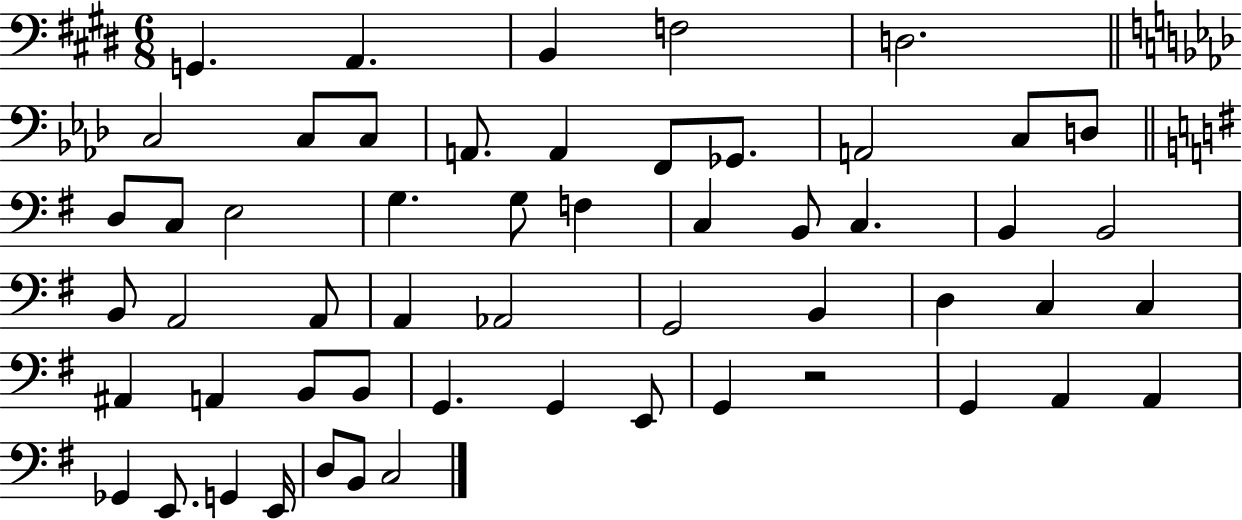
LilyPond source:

{
  \clef bass
  \numericTimeSignature
  \time 6/8
  \key e \major
  g,4. a,4. | b,4 f2 | d2. | \bar "||" \break \key aes \major c2 c8 c8 | a,8. a,4 f,8 ges,8. | a,2 c8 d8 | \bar "||" \break \key e \minor d8 c8 e2 | g4. g8 f4 | c4 b,8 c4. | b,4 b,2 | \break b,8 a,2 a,8 | a,4 aes,2 | g,2 b,4 | d4 c4 c4 | \break ais,4 a,4 b,8 b,8 | g,4. g,4 e,8 | g,4 r2 | g,4 a,4 a,4 | \break ges,4 e,8. g,4 e,16 | d8 b,8 c2 | \bar "|."
}